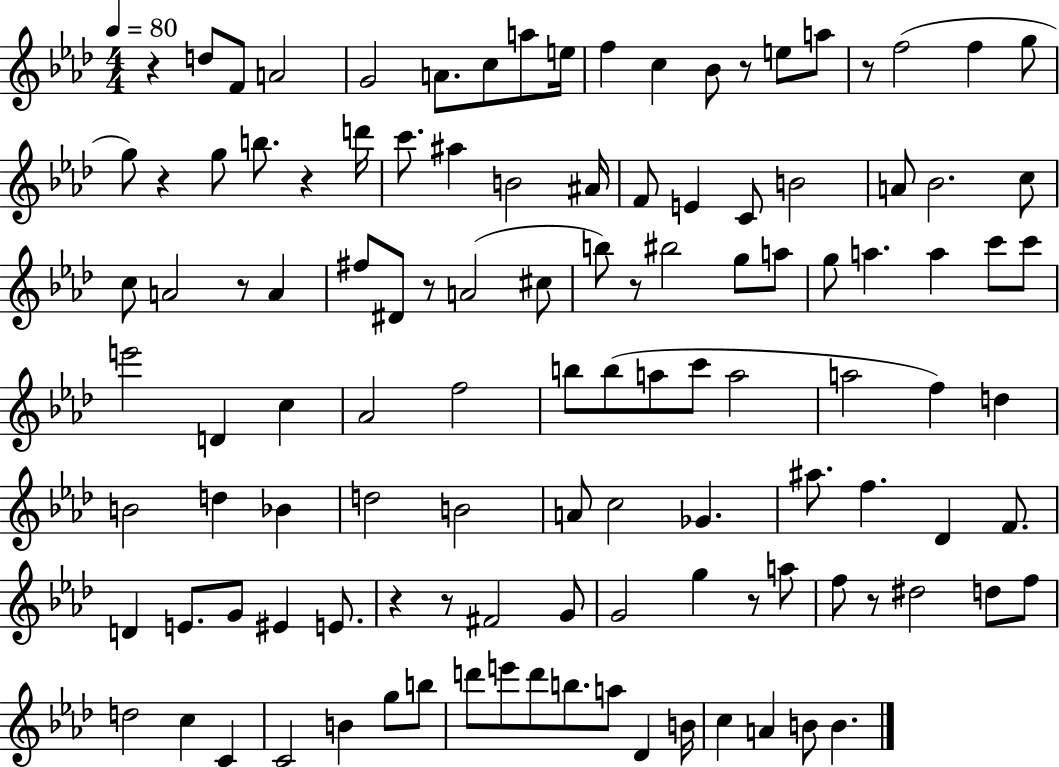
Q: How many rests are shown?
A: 12